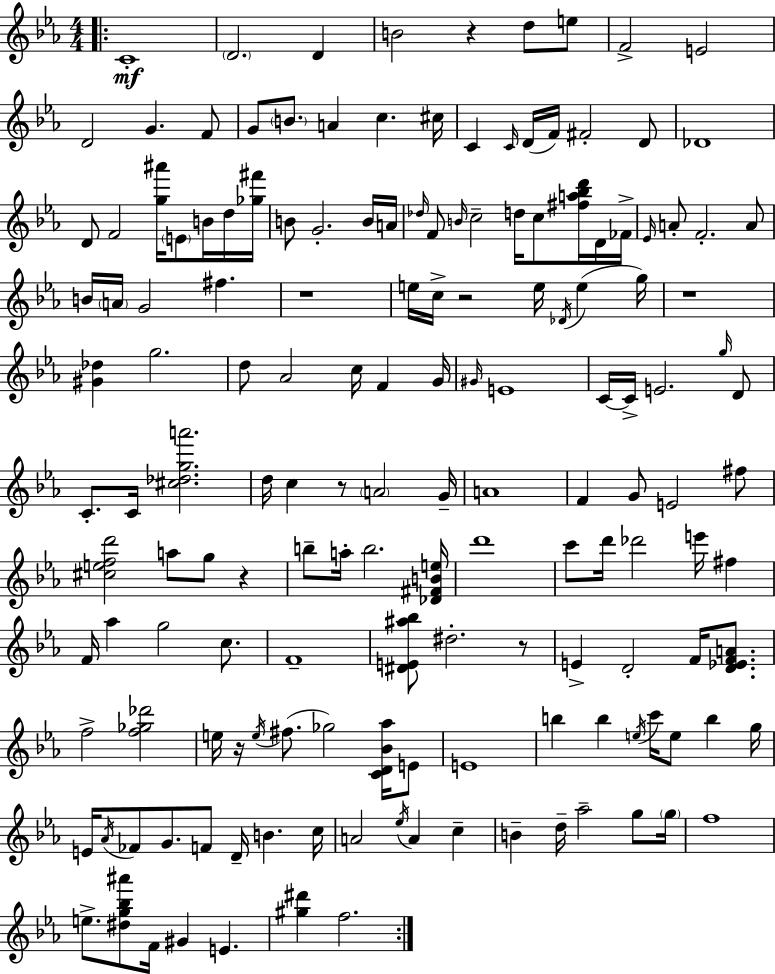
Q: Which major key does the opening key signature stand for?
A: Eb major